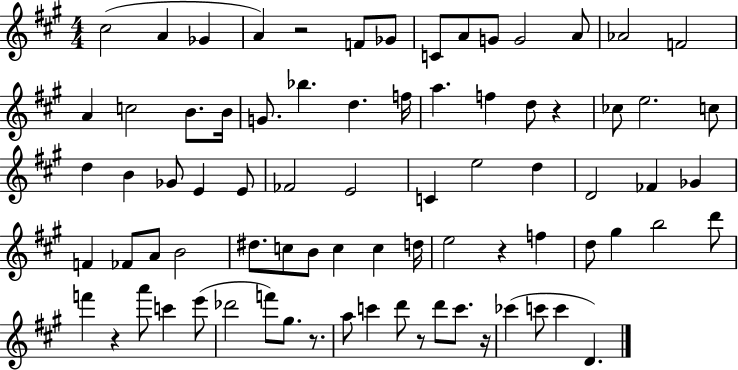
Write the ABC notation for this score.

X:1
T:
M:4/4
L:1/8
K:A
(c4 A2 _G2 | A2) z4 =F _G | =C A =G =G4 A | _A4 =F4 |
A2 =c4 B3/2 B/2 | =G3/2 _b3 d3 =f/2 | a3 =f2 d z2 | _c e6 =c |
d2 B2 _G E2 E | _F4 E4 | =C2 e4 d2 | D4 _F2 _G2 |
=F2 _F A B4 | ^d3/2 =c B =c2 =c2 =d/2 | e4 z2 =f2 | d g2 b4 d' |
=f'2 z2 a' =c'2 (e' | _d'4 =f') g3/2 z3/2 | a =c'2 d' z d' =c'3/2 z/2 | (_c'2 =c' =c'2 D3) |]